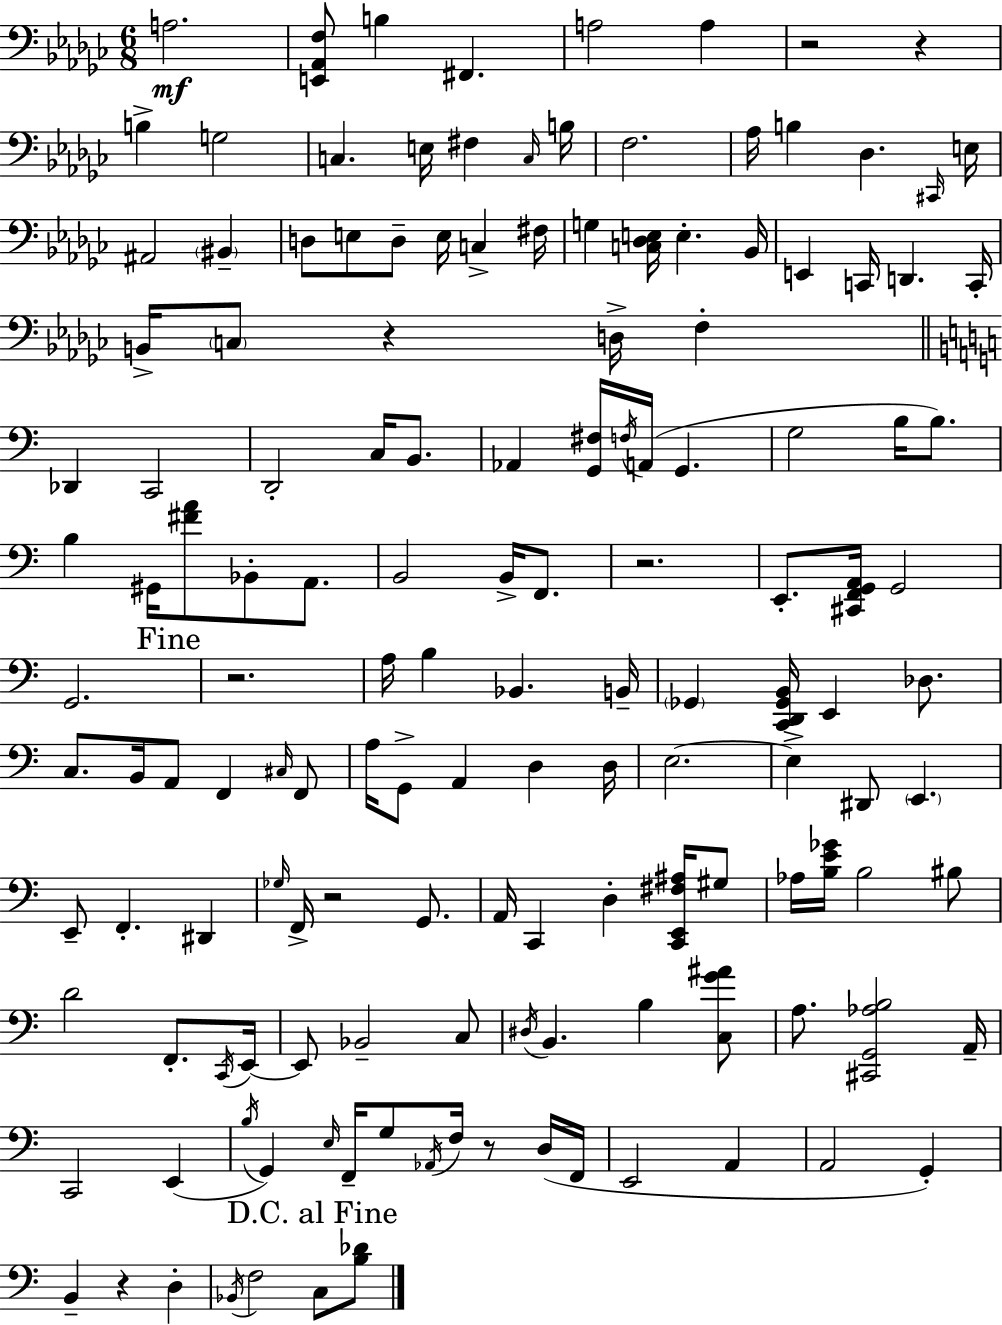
X:1
T:
M:6/8
L:1/8
K:Ebm clef=bass
!mf!=A,6 | [=E,,A,,F,] =B,2 ^F,,3 | =A,4 =A,2 | z4 z2 |
!accent!=B,2 =G,4 | =C,3 =E,/2 ^F,2 {=C,/2} =B,/2 | F,6 | A,/2 =B,2 D,3 {^C,,/2} =E,/2 |
^A,,4 !tenuto!^B,,2 | =D, =E, !tenuto!=D, =E,/2 !accent!=C,2 ^F,/2 | =G,2 [=C,D,=E,]/2 .=E,3 B,,/2 | =E,,2 =C,,/2 =D,,3 .=C,,/2 |
!accent!=B,,/2 =C, z2 !accent!=D,/2 .F,2 ||
K:C clef=bass
_D,,2 C,,4 | .D,,4 C,/2 B,,3/2 | _A,,2 [G,,^F,]/2 {/=F,/2} (=A,,/2 G,,3 | G,4 B,/2 B,3/2) |
B,2 ^G,,/2 [^FA] ._B,, A,,3/2 | B,,4 !accent!B,,/2 F,,3/2 | z6 | .E,,3/2 [^C,,F,,G,,A,,]/2 G,,4 |
G,,6 "^Fine"| z6 | A,/2 B,2 _B,,3 !tenuto!=B,,/2 | _G,,2 [C,,D,,_G,,B,,]/2 E,,2 _D,3/2 |
C,3/2 B,,/2 A,, F,,2 {^C,/2} F,, | A,/2 !accent!G,, A,,2 D,2 D,/2 | E,6- | !accent!E,2 ^D,, E,,3 |
!tenuto!E,, .F,,3 ^D,,2 | {_G,/2} !accent!F,,/2 z4 =G,,3/2 | A,,/2 C,,2 .D,2 [C,,E,,^F,^A,]/2 ^G, | _A,/2 [B,E_G]/2 B,4 ^B, |
D4 .F,,3/2 {/C,,/2} E,,/2- | E,, !tenuto!_B,,4 C, | {/^D,/2} B,,3 B,2 [C,G^A] | A,3/2 [^C,,G,,_A,B,]4 !tenuto!=A,,/2 |
C,,4 (E,,2 | {/B,/2} G,,2) {E,/2} !tenuto!F,,/2 G, {/_A,,/2} F,/2 z (D,/2 F,,/2 | E,,4 A,,2 | A,,4 .G,,2) |
!tenuto!B,,2 z2 .D,2 | {/_B,,/2} F,4 C, [=B,_D] "^D.C. al Fine"|]